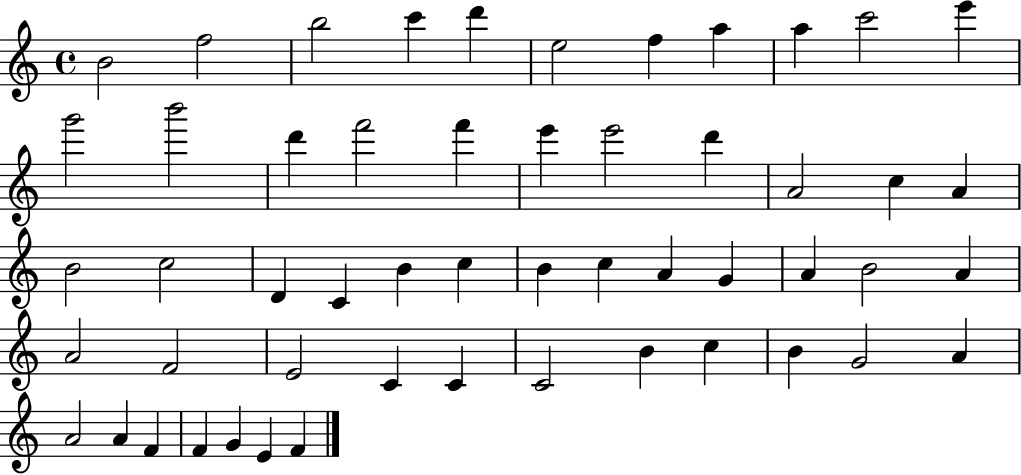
B4/h F5/h B5/h C6/q D6/q E5/h F5/q A5/q A5/q C6/h E6/q G6/h B6/h D6/q F6/h F6/q E6/q E6/h D6/q A4/h C5/q A4/q B4/h C5/h D4/q C4/q B4/q C5/q B4/q C5/q A4/q G4/q A4/q B4/h A4/q A4/h F4/h E4/h C4/q C4/q C4/h B4/q C5/q B4/q G4/h A4/q A4/h A4/q F4/q F4/q G4/q E4/q F4/q